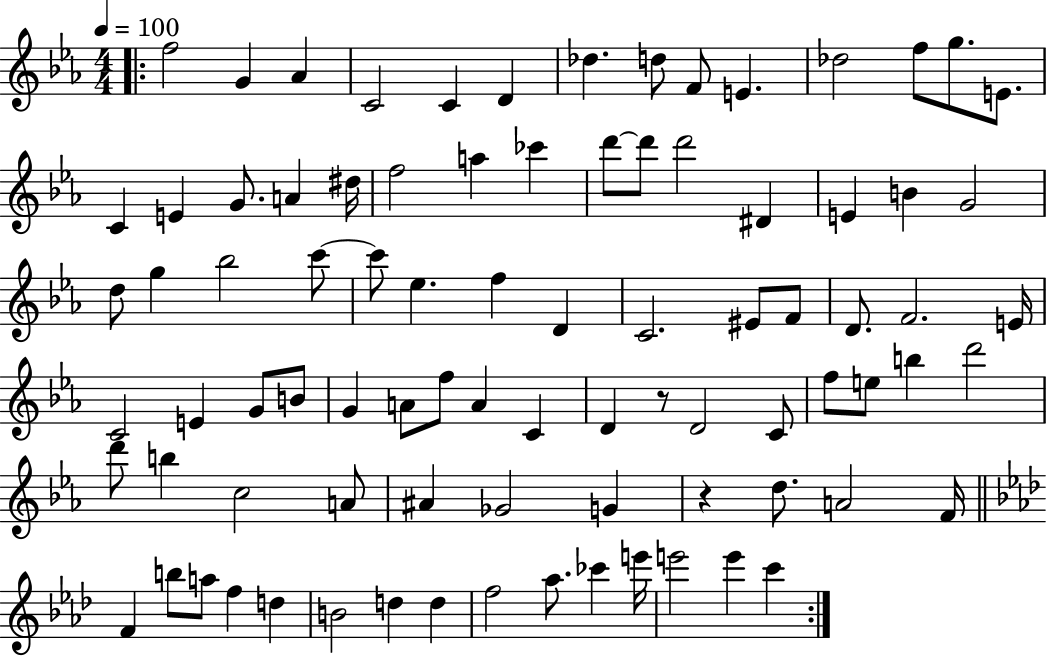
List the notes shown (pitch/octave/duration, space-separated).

F5/h G4/q Ab4/q C4/h C4/q D4/q Db5/q. D5/e F4/e E4/q. Db5/h F5/e G5/e. E4/e. C4/q E4/q G4/e. A4/q D#5/s F5/h A5/q Cb6/q D6/e D6/e D6/h D#4/q E4/q B4/q G4/h D5/e G5/q Bb5/h C6/e C6/e Eb5/q. F5/q D4/q C4/h. E#4/e F4/e D4/e. F4/h. E4/s C4/h E4/q G4/e B4/e G4/q A4/e F5/e A4/q C4/q D4/q R/e D4/h C4/e F5/e E5/e B5/q D6/h D6/e B5/q C5/h A4/e A#4/q Gb4/h G4/q R/q D5/e. A4/h F4/s F4/q B5/e A5/e F5/q D5/q B4/h D5/q D5/q F5/h Ab5/e. Cb6/q E6/s E6/h E6/q C6/q